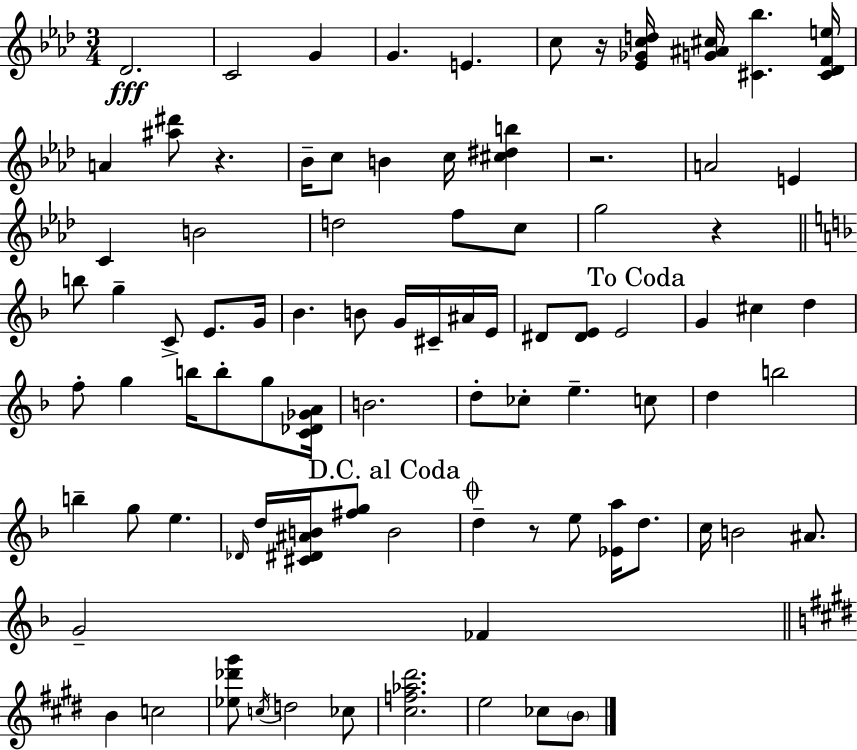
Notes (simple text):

Db4/h. C4/h G4/q G4/q. E4/q. C5/e R/s [Eb4,Gb4,C5,D5]/s [G4,A#4,C#5]/s [C#4,Bb5]/q. [C#4,Db4,F4,E5]/s A4/q [A#5,D#6]/e R/q. Bb4/s C5/e B4/q C5/s [C#5,D#5,B5]/q R/h. A4/h E4/q C4/q B4/h D5/h F5/e C5/e G5/h R/q B5/e G5/q C4/e E4/e. G4/s Bb4/q. B4/e G4/s C#4/s A#4/s E4/s D#4/e [D#4,E4]/e E4/h G4/q C#5/q D5/q F5/e G5/q B5/s B5/e G5/e [C4,Db4,Gb4,A4]/s B4/h. D5/e Cb5/e E5/q. C5/e D5/q B5/h B5/q G5/e E5/q. {Db4/s} D5/s [C#4,D#4,A#4,B4]/s [F#5,G5]/e B4/h D5/q R/e E5/e [Eb4,A5]/s D5/e. C5/s B4/h A#4/e. G4/h Fb4/q B4/q C5/h [Eb5,Db6,G#6]/e {C5/s} D5/h Cb5/e [C#5,F5,Ab5,D#6]/h. E5/h Cb5/e B4/e